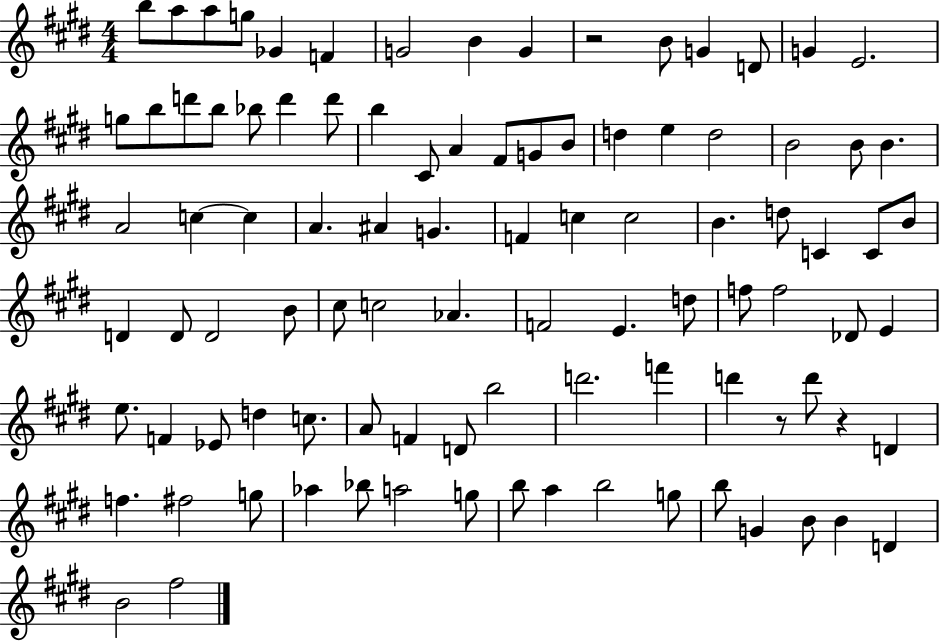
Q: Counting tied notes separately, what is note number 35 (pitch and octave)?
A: C5